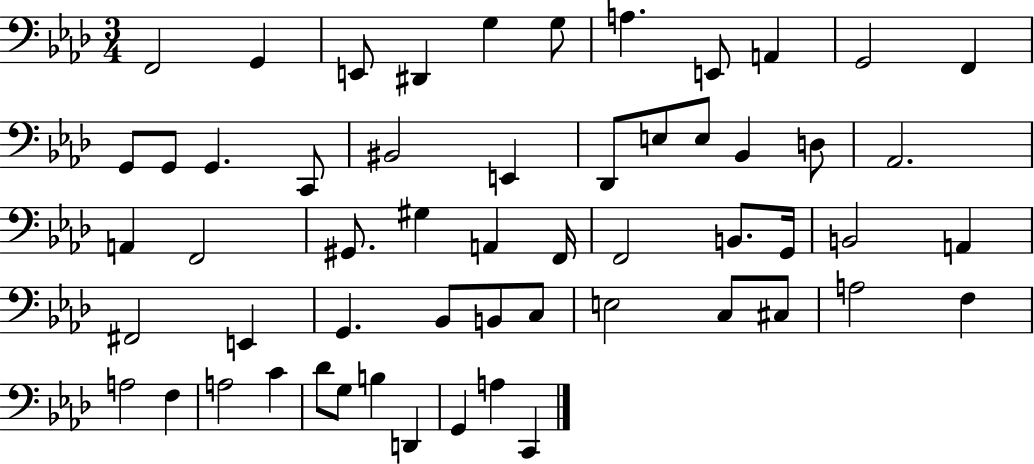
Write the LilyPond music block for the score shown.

{
  \clef bass
  \numericTimeSignature
  \time 3/4
  \key aes \major
  f,2 g,4 | e,8 dis,4 g4 g8 | a4. e,8 a,4 | g,2 f,4 | \break g,8 g,8 g,4. c,8 | bis,2 e,4 | des,8 e8 e8 bes,4 d8 | aes,2. | \break a,4 f,2 | gis,8. gis4 a,4 f,16 | f,2 b,8. g,16 | b,2 a,4 | \break fis,2 e,4 | g,4. bes,8 b,8 c8 | e2 c8 cis8 | a2 f4 | \break a2 f4 | a2 c'4 | des'8 g8 b4 d,4 | g,4 a4 c,4 | \break \bar "|."
}